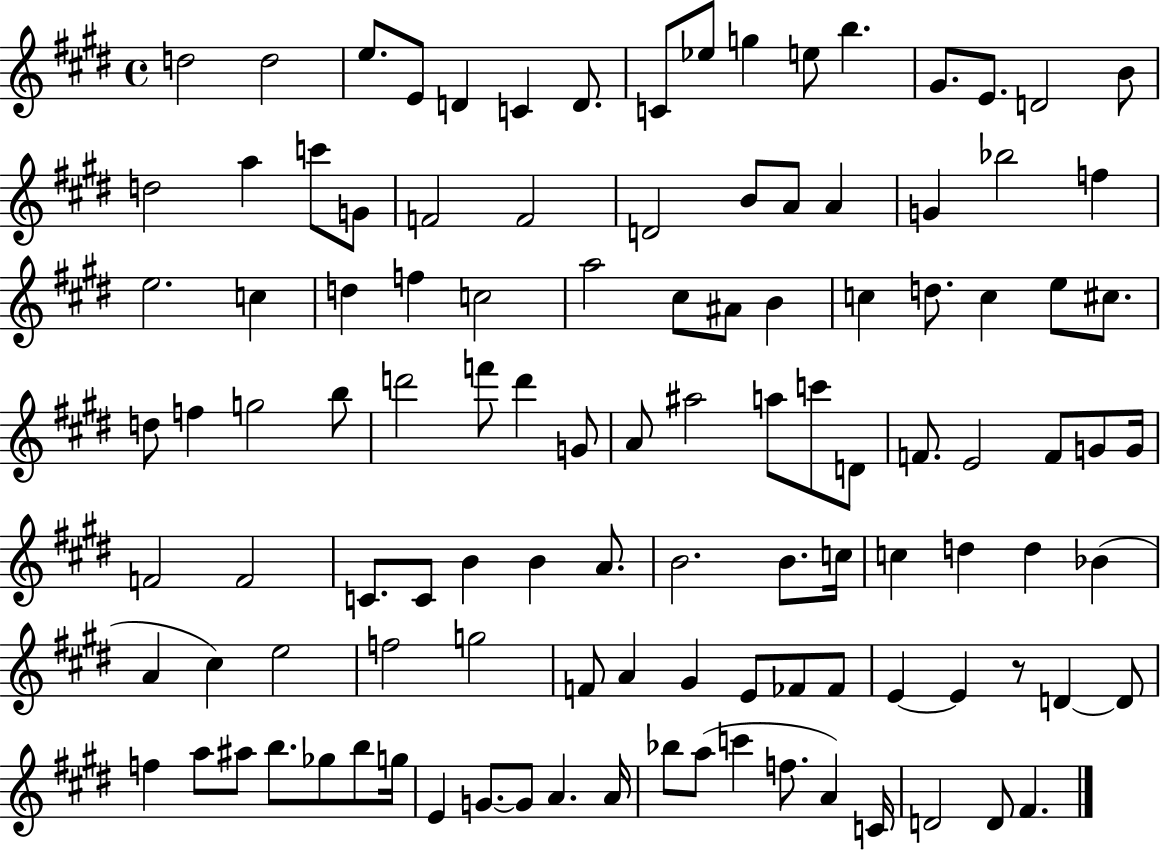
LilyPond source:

{
  \clef treble
  \time 4/4
  \defaultTimeSignature
  \key e \major
  d''2 d''2 | e''8. e'8 d'4 c'4 d'8. | c'8 ees''8 g''4 e''8 b''4. | gis'8. e'8. d'2 b'8 | \break d''2 a''4 c'''8 g'8 | f'2 f'2 | d'2 b'8 a'8 a'4 | g'4 bes''2 f''4 | \break e''2. c''4 | d''4 f''4 c''2 | a''2 cis''8 ais'8 b'4 | c''4 d''8. c''4 e''8 cis''8. | \break d''8 f''4 g''2 b''8 | d'''2 f'''8 d'''4 g'8 | a'8 ais''2 a''8 c'''8 d'8 | f'8. e'2 f'8 g'8 g'16 | \break f'2 f'2 | c'8. c'8 b'4 b'4 a'8. | b'2. b'8. c''16 | c''4 d''4 d''4 bes'4( | \break a'4 cis''4) e''2 | f''2 g''2 | f'8 a'4 gis'4 e'8 fes'8 fes'8 | e'4~ e'4 r8 d'4~ d'8 | \break f''4 a''8 ais''8 b''8. ges''8 b''8 g''16 | e'4 g'8.~ g'8 a'4. a'16 | bes''8 a''8( c'''4 f''8. a'4) c'16 | d'2 d'8 fis'4. | \break \bar "|."
}